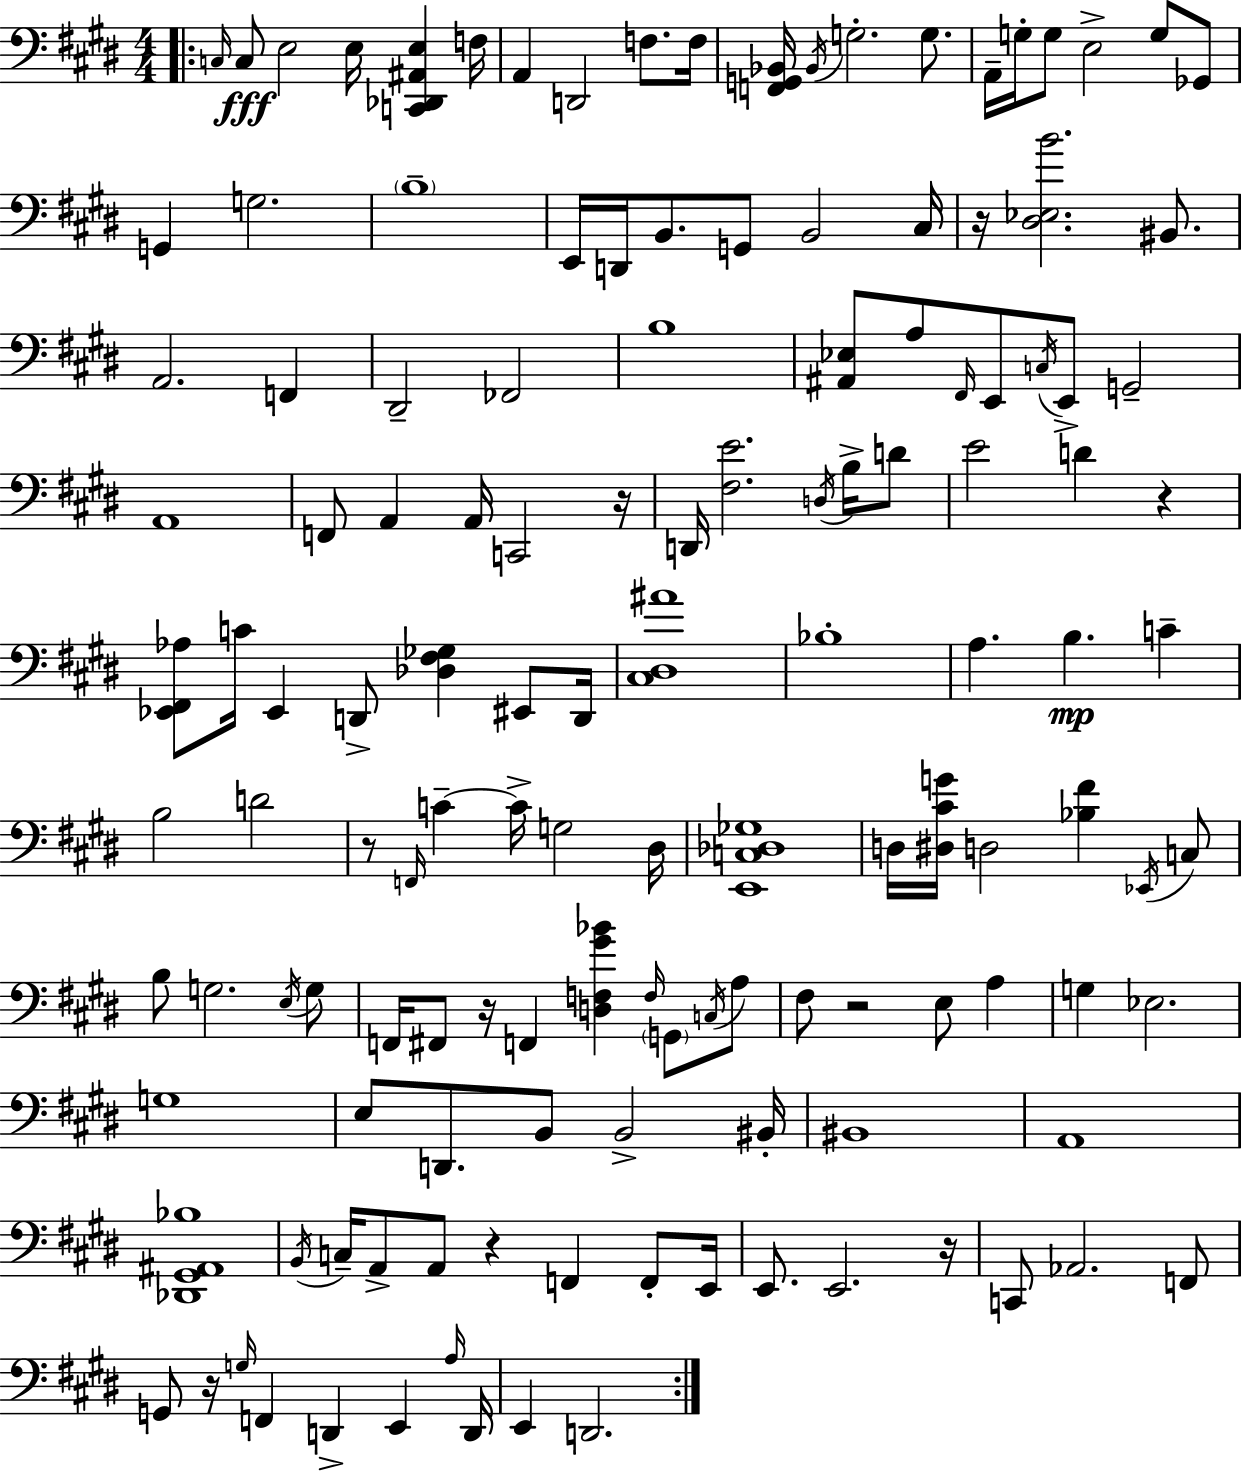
X:1
T:
M:4/4
L:1/8
K:E clef=bass
|: {=C,/2} !fff!=C, E,4 E,/2 [=C,,_D,,^A,,E,]2 =F,/2 | A,,2 =D,,4 =F,3/2 =F,/2 | [=F,,=G,,_B,,]/2 {/_B,,/2} .=G,6 =G,3/2 | !tenuto!A,,/2 .=G,/2 =G, !accent!E,4 =G, _G,, |
=G,,2 =G,6 | !tenuto!B,8 | E,,/2 =D,,/2 B,,3/2 =G,, B,,4 C,/2 | z/2 [D,_E,B]6 ^B,,3/2 |
A,,6 =F,,2 | !tenuto!D,,4 _F,,4 | B,8 | [^A,,_E,] =A, {F,,/2} =E,, {/=C,/2} !accent!=E,, !tenuto!=G,,4 |
A,,8 | =F,, A,,2 A,,/2 =C,,4 z/2 | =D,,/2 [F,E]6 {/=D,/2} !accent!B,/2 =D | E4 =D2 z2 |
[_E,,F,,_A,] =C/2 _E,,2 !accent!=D,, [_D,F,_G,]2 ^E,, =D,,/2 | [C,D,^A]8 | ._B,8 | A,3 !mp!B,3 !tenuto!=C2 |
B,4 =D4 | z {=F,,/2} !tenuto!=C2- !accent!=C/2 =G,4 D,/2 | [E,,=C,_D,_G,]8 | =D,/2 [^D,C=G]/2 =D,4 [_B,F]2 {/_E,,/2} =C, |
B, =G,6 {/E,/2} =G, | =F,,/2 ^F,, z/2 =F,,2 [=D,=F,G_B]2 {=F,/2} =G,, {/=C,/2} A, | F, z4 E, A,2 | =G,2 _E,6 |
=G,8 | E, =D,,3/2 B,, !accent!B,,4 .^B,,/2 | ^B,,8 | A,,8 |
[_D,,G,,^A,,_B,]8 | {/B,,/2} !tenuto!=C,/2 !accent!A,, A,, z2 =F,,2 .=F,, E,,/2 | E,,3/2 E,,6 z/2 | =C,, _A,,6 =F,, |
=G,, z/2 {=G,/2} =F,,2 !accent!=D,,2 E,,2 {A,/2} =D,,/2 | E,,2 =D,,6 :|